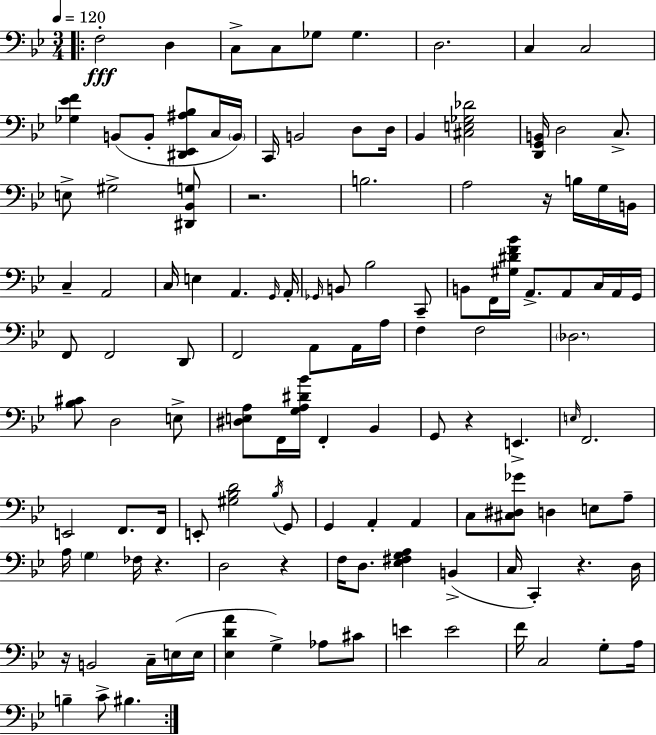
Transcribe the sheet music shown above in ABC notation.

X:1
T:
M:3/4
L:1/8
Q:1/4=120
K:Gm clef=bass
|: !fff!.F,4 D,2 | !accent!C, C, _G, _G,3 | D,6 | C,2 C,4 |
[_G,EF]2 (=B,, .=B,, [^D,,E,,^A,_B,] C,/2 =B,,/2) | C,,/2 =B,,4 D, D,/2 | B,,2 [^C,=E,_G,_D]4 | [D,,G,,=B,,]/2 D,4 !accent!C,3/2 |
!accent!=E, !accent!^G,4 [^D,,B,,=G,] | z6 | =B,6 | A,4 z/2 =B,/2 G,/2 =B,,/2 |
!tenuto!C,2 A,,4 | C,/2 =E,2 A,,3 {G,,/2} .A,,/2 | {_G,,/2} =B,, _B,4 !tenuto!C,, | =B,, F,,/2 [^G,^DF_B]/2 !accent!A,,3/2 A,, C,/2 A,,/2 =G,,/2 |
F,, F,,4 D,, | F,,4 A,, A,,/2 A,/2 | F,2 F,4 | _D,6 |
[B,^C] D,4 !accent!=E, | [^D,=E,A,] F,,/2 [G,A,^DB]/2 .F,,2 B,,2 | G,, z2 !accent!=E,,3 | {=E,/2} F,,6 |
=E,,4 F,,3/2 F,,/2 | .=E,, [^G,B,D]4 {/B,/2} =G,, | G,,2 .A,,2 A,,2 | C, [^C,^D,_G] =D,2 =E, !tenuto!A, |
A,/2 G,2 _F,/2 z3 | D,4 z2 | F,/2 D,3/2 [E,^F,G,A,]2 (!accent!=B,,2 | C,/2 .C,,2) z3 D,/2 |
z/2 =B,,4 !tenuto!C,/2 (=E,/2 =E,/2 | [E,DA]2 !accent!G,2) _A, ^C | =E2 =E4 | F/2 C,4 .G, A,/2 |
!tenuto!=B,2 !accent!C ^B,3 :|